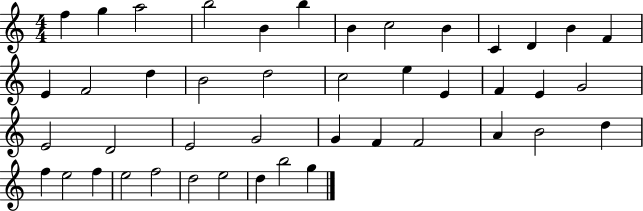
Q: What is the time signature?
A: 4/4